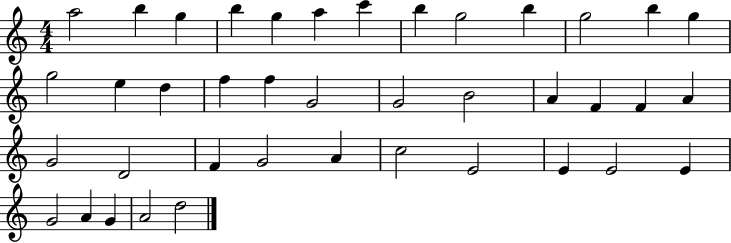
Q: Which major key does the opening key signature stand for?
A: C major